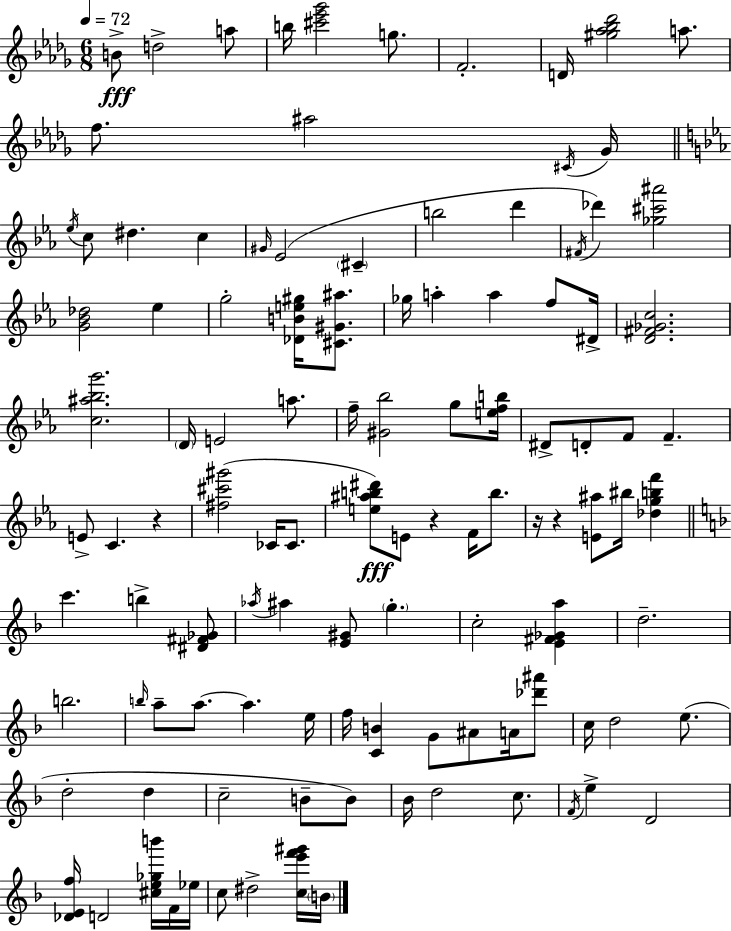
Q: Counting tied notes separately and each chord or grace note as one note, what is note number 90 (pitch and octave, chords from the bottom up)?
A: B4